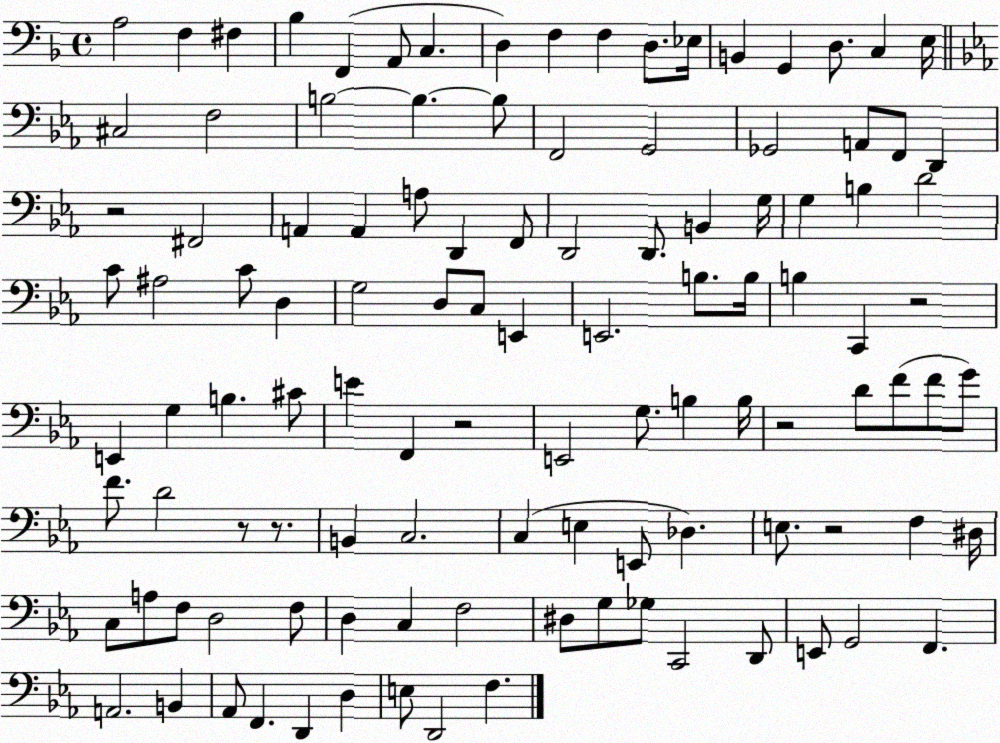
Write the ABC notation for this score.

X:1
T:
M:C
L:1/8
K:F clef=bass
A,4 F,2 ^F,2 | B,2 (F,,2 A,, C,3 | D,2) F,2 F,2 D,3/2 _E,/2 | =B,,2 G,,2 D,3/2 C,2 E,/2 ||
K:Cm clef=bass
^C,4 F,4 | =B,4- =B,3- =B, | F,,4 G,,4 | _G,,4 =A,, F,, D,,2 |
z4 ^F,,4 | =A,,2 =A,,2 =A, D,,2 F,, | D,,4 D,,3/2 =B,,2 G,/2 | G,2 =B,2 D4 |
C ^A,4 C D,2 | G,4 D, C, =E,,2 | =E,,6 =B,3/2 =B,/2 | =B,2 C,,2 z4 |
=E,,2 G,2 =B,3 ^C | =E2 F,,2 z4 | =E,,4 G,3/2 =B,2 =B,/2 | z4 D (F F G) |
F3/2 D4 z z3/2 | =B,,2 C,6 | (C,2 =E,2 =E,, _D,3) | =E,3/2 z4 F,2 ^D,/2 |
C, =A, F, D,4 F, | D,2 C,2 F,4 | ^D, G, _G, C,,4 =D,, | =E,, G,,4 F,,3 |
=A,,6 =B,,2 | A,, F,,3 D,,2 D,2 | =E, D,,4 F,3 |]